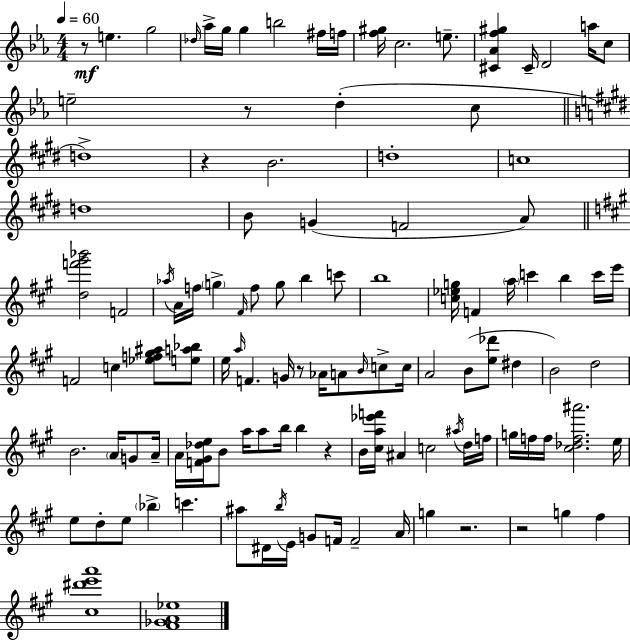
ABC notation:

X:1
T:
M:4/4
L:1/8
Q:1/4=60
K:Eb
!mf!z =e3 g4 | {_d/2} !accent!a/2 g/2 g2 =b4 ^f/2 =f/2 | [f^g]/2 c6 !tenuto!=e3/2 | [^CAf^g]2 !tenuto!^C/2 D4 =a/2 =c |
!tenuto!=e4 z (.d2 c ||
K:E
!accent!=d8) | z2 B6 | .=d8 | =c8 |
=d8 | B (=G2 =F4 A) ||
K:A
[d=f'g'_b']4 =F4 | {/_a/2} =A/2 =f/2 !accent!=g2 {^F/2} =f =g b2 =c' | b8 | [=c_e=g]/2 =F2 a/2 =c'2 b2 =c'/2 =e'/2 |
=F4 =c2 [_e=fg^a] [=e=a_b] | e/2 {a/2} =F3 =G/2 z _A/2 =A {B/2} !accent!=c =c/2 | A4 (B [e_d'] ^d2 | B4) d4 |
B6 A/2 =G !tenuto!A/2 | A/2 [=FG_de]/2 B a/2 a b/2 b2 z2 | B/2 [ca_e'=f']/2 ^A2 =c4 {/^a/2} d/2 =f/2 | =g/2 =f/2 =f/2 [c_d=f^a']6 e/2 |
e .d e !accent!_b2 =c'3 | ^a ^D/2 {/b/2} E/2 =G =F/2 !tenuto!=F4 =A/2 | =g2 z6 | z4 =g2 f2 |
[c^d'e'a']8 | [F_GA_e]8 |]